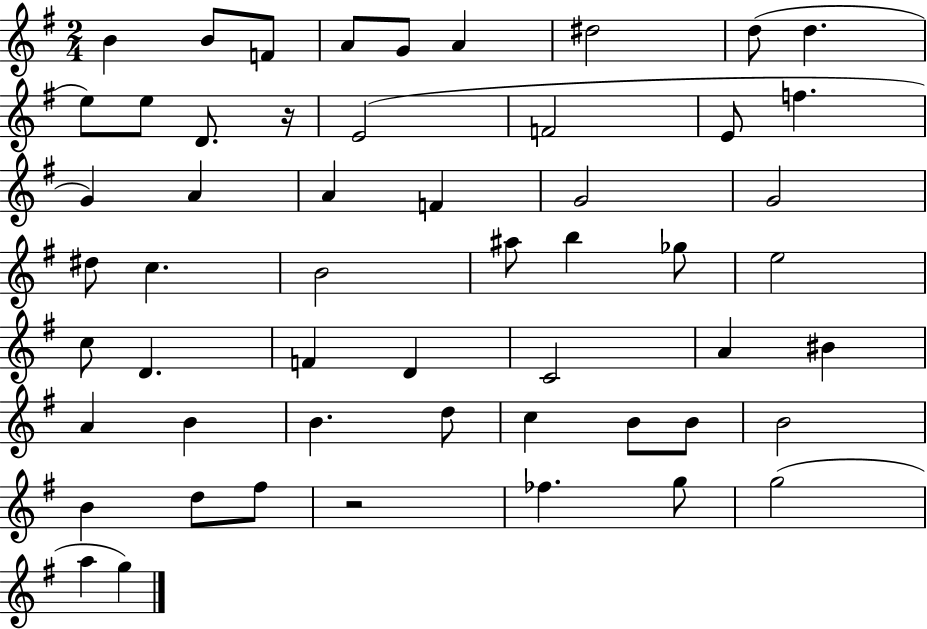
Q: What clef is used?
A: treble